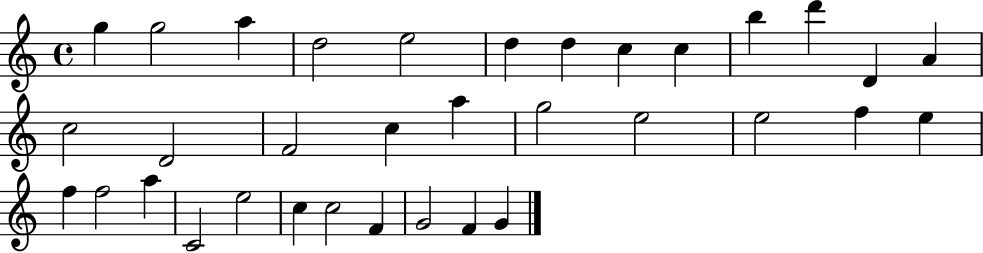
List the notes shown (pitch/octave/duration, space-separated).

G5/q G5/h A5/q D5/h E5/h D5/q D5/q C5/q C5/q B5/q D6/q D4/q A4/q C5/h D4/h F4/h C5/q A5/q G5/h E5/h E5/h F5/q E5/q F5/q F5/h A5/q C4/h E5/h C5/q C5/h F4/q G4/h F4/q G4/q